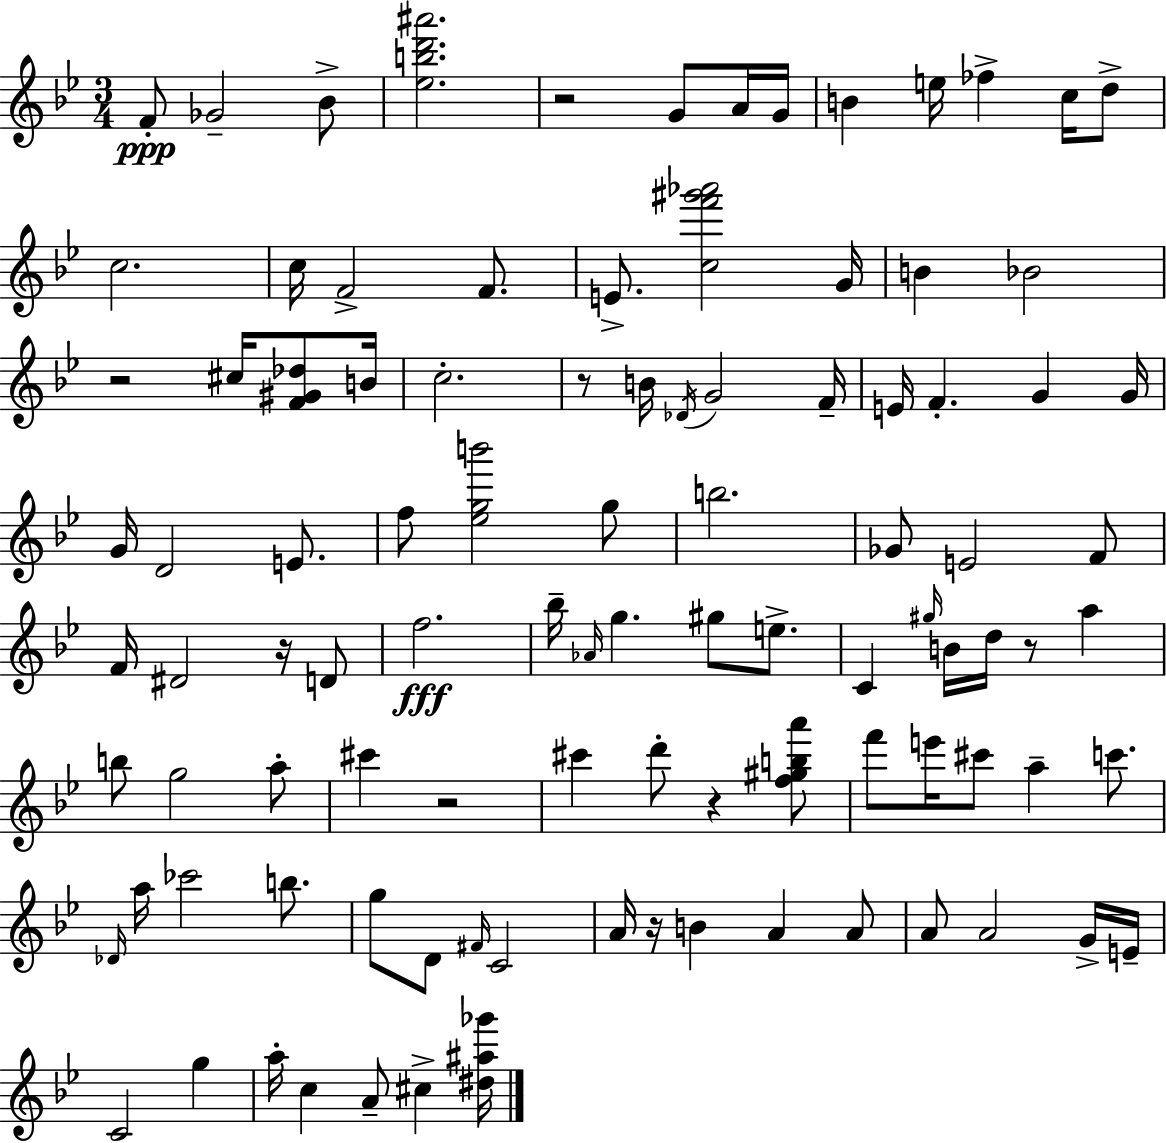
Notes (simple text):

F4/e Gb4/h Bb4/e [Eb5,B5,D6,A#6]/h. R/h G4/e A4/s G4/s B4/q E5/s Fb5/q C5/s D5/e C5/h. C5/s F4/h F4/e. E4/e. [C5,F6,G#6,Ab6]/h G4/s B4/q Bb4/h R/h C#5/s [F4,G#4,Db5]/e B4/s C5/h. R/e B4/s {Db4/s} G4/h F4/s E4/s F4/q. G4/q G4/s G4/s D4/h E4/e. F5/e [Eb5,G5,B6]/h G5/e B5/h. Gb4/e E4/h F4/e F4/s D#4/h R/s D4/e F5/h. Bb5/s {Ab4/s} G5/q. G#5/e E5/e. C4/q {G#5/s} B4/s D5/s R/e A5/q B5/e G5/h A5/e C#6/q R/h C#6/q D6/e R/q [F5,G#5,B5,A6]/e F6/e E6/s C#6/e A5/q C6/e. {Db4/s} A5/s Cb6/h B5/e. G5/e D4/e {F#4/s} C4/h A4/s R/s B4/q A4/q A4/e A4/e A4/h G4/s E4/s C4/h G5/q A5/s C5/q A4/e C#5/q [D#5,A#5,Gb6]/s